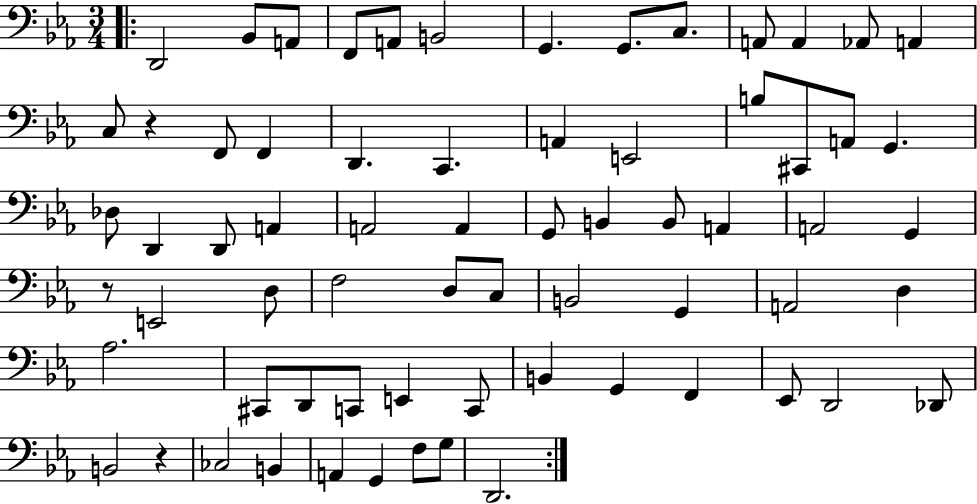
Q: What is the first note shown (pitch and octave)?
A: D2